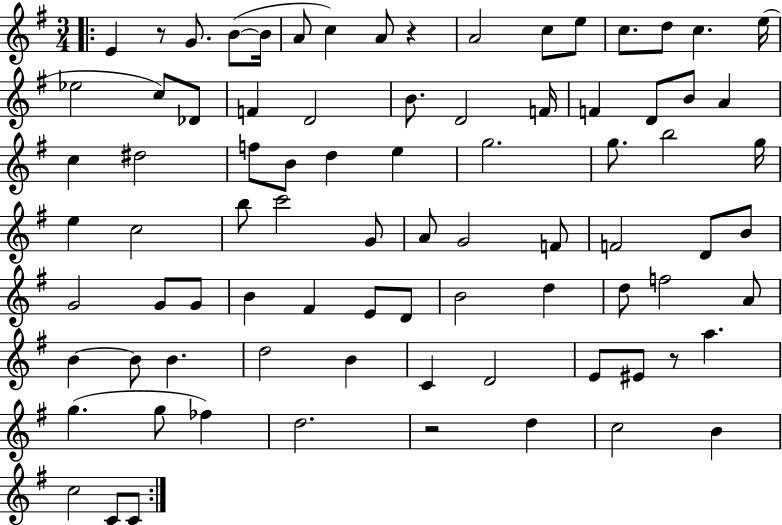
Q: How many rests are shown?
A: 4